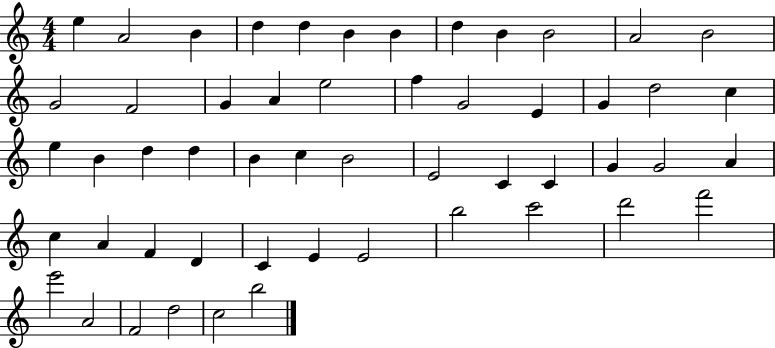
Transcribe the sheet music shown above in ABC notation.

X:1
T:
M:4/4
L:1/8
K:C
e2 A4 B2 | d2 d2 B2 B2 | d2 B2 B4 | A4 B4 |
G4 F4 | G2 A2 e4 | f2 G4 E2 | G2 d4 c2 |
e2 B2 d2 d2 | B2 c2 B4 | E4 C2 C2 | G2 G4 A2 |
c2 A2 F2 D2 | C2 E2 E4 | b4 c'4 | d'4 f'4 |
e'4 A4 | F4 d4 | c4 b4 |]